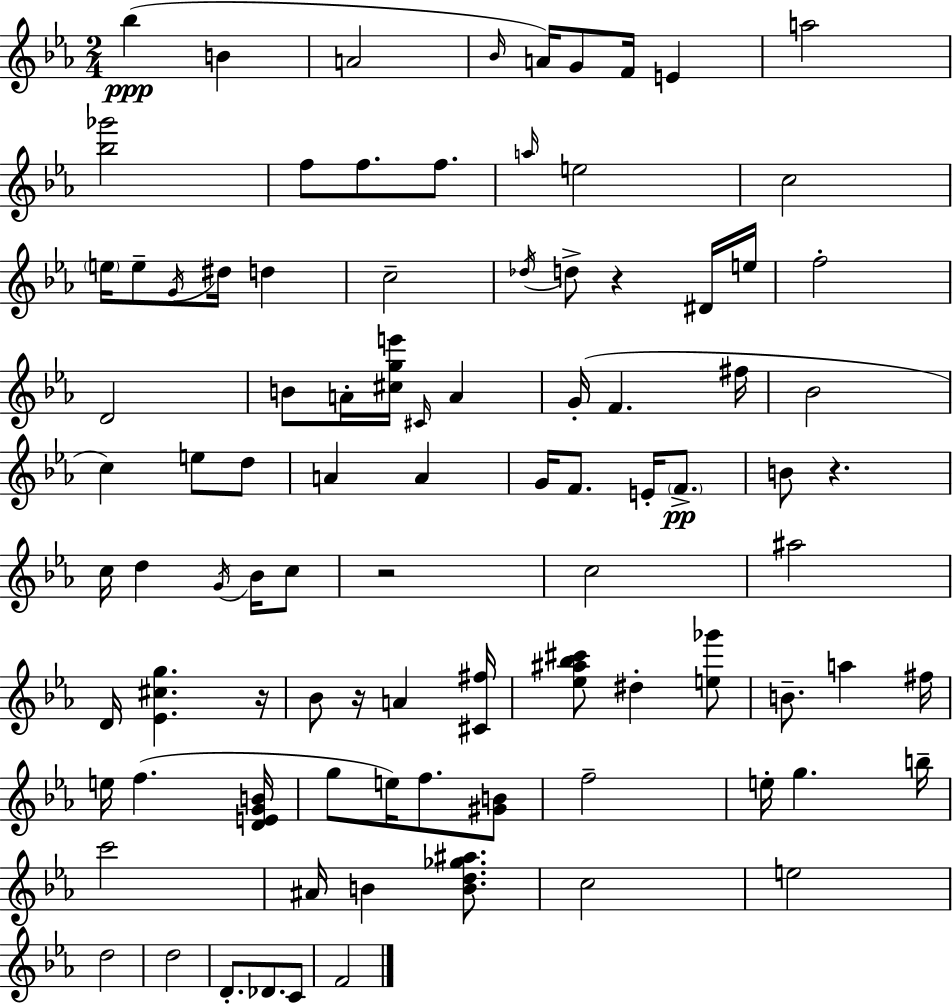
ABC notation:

X:1
T:
M:2/4
L:1/8
K:Cm
(!ppp!b2 =B2 | =A4 | {B/2} =A/2) G F/2 =E2 | =a4 |
[b_g']4 | f f3/2 f3/2 | {=a/2} =e4 | c4 |
=e/2 !tenuto!=e {/G/2} ^d/2 =d2 | !tenuto!c4 | {/_d/2} !accent!=d z2 ^D/2 =e/2 | .f4 |
D4 | =B .=A/2 [^cg=e']/2 {^C/2} =A2 | (.G/2 F3 ^f/2 | B4 |
c2) =e d | =A2 =A2 | G/2 F3/2 .=E/2 !pp!!accent!F3/2 | =B z3 |
c/2 d2 {/G/2} B/2 c | z4 | c4 | ^a4 |
D/2 [E^cg]3 z/2 | B z/2 =A2 [^C^f]/2 | [e^ab^c'] .^d2 [=e_g'] | !tenuto!=B3/2 =a2 ^f/2 |
=e/2 (f3 [D=EG=B]/2 | g =e/2) f3/2 [^G=B] | !tenuto!f4 | .=e/2 g3 !tenuto!=b/2 |
c'4 | ^A/2 =B2 [=Bd_g^a]3/2 | c4 | =e4 |
d4 | d4 | .D3/2 _D3/2 C | F4 |]